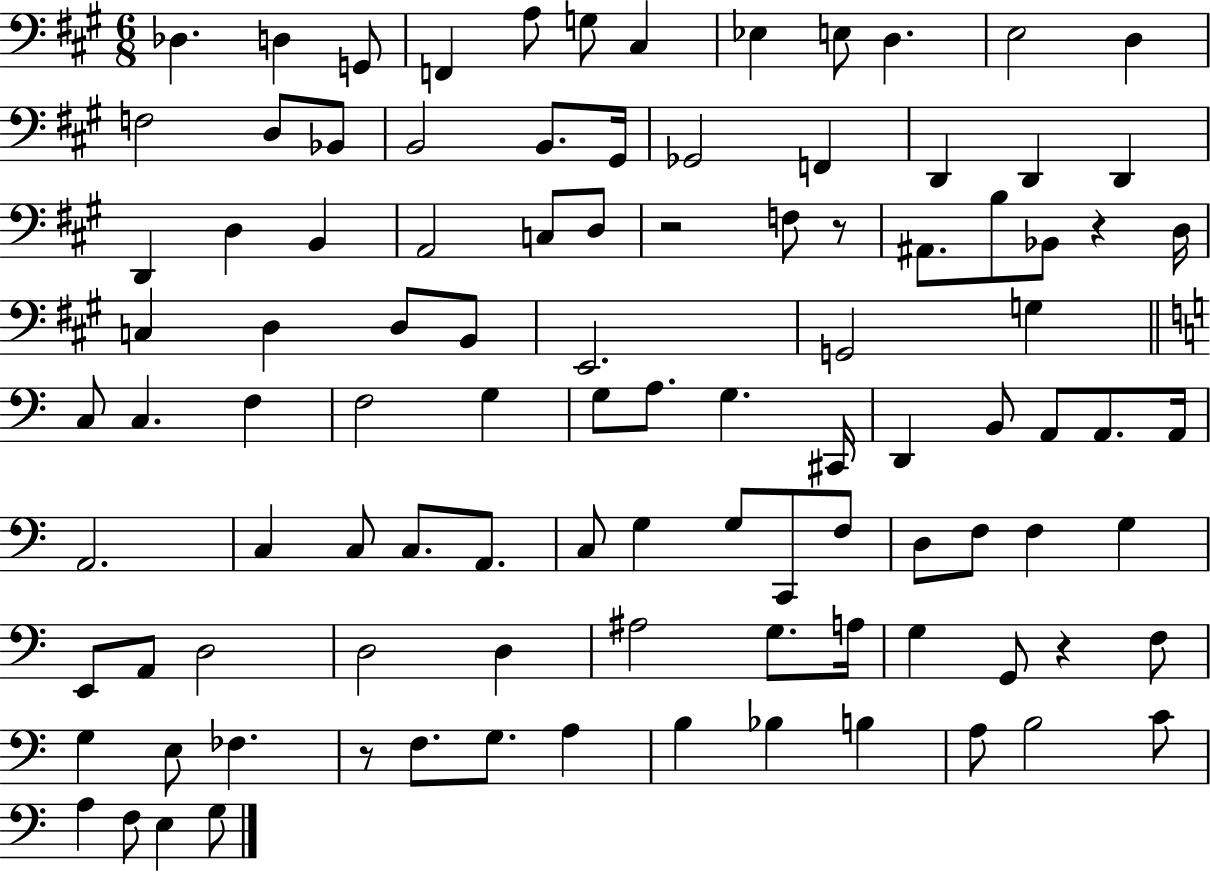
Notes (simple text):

Db3/q. D3/q G2/e F2/q A3/e G3/e C#3/q Eb3/q E3/e D3/q. E3/h D3/q F3/h D3/e Bb2/e B2/h B2/e. G#2/s Gb2/h F2/q D2/q D2/q D2/q D2/q D3/q B2/q A2/h C3/e D3/e R/h F3/e R/e A#2/e. B3/e Bb2/e R/q D3/s C3/q D3/q D3/e B2/e E2/h. G2/h G3/q C3/e C3/q. F3/q F3/h G3/q G3/e A3/e. G3/q. C#2/s D2/q B2/e A2/e A2/e. A2/s A2/h. C3/q C3/e C3/e. A2/e. C3/e G3/q G3/e C2/e F3/e D3/e F3/e F3/q G3/q E2/e A2/e D3/h D3/h D3/q A#3/h G3/e. A3/s G3/q G2/e R/q F3/e G3/q E3/e Fb3/q. R/e F3/e. G3/e. A3/q B3/q Bb3/q B3/q A3/e B3/h C4/e A3/q F3/e E3/q G3/e